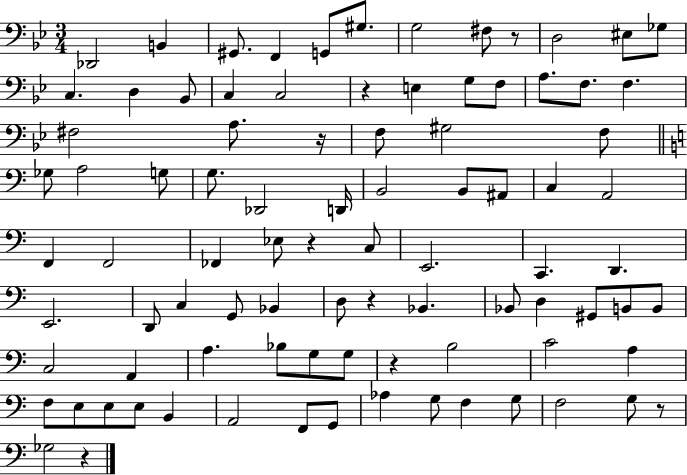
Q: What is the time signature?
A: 3/4